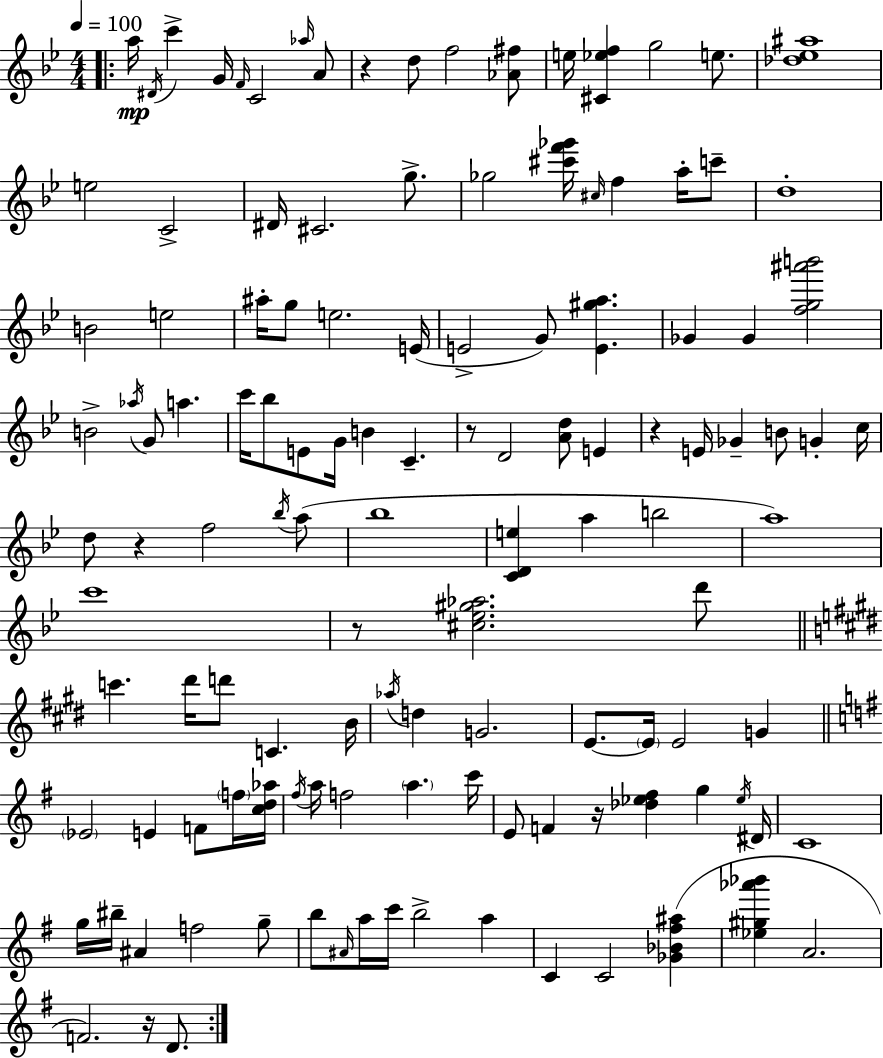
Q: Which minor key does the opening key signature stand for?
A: G minor